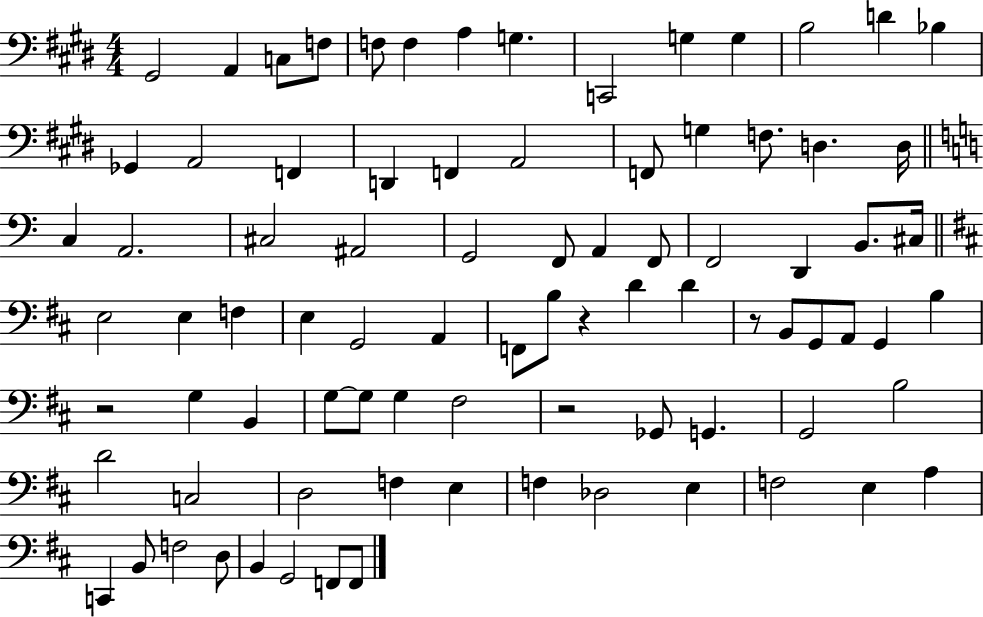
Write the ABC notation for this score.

X:1
T:
M:4/4
L:1/8
K:E clef=bass
G,,4 A,,2 =C, =F, | =F, =F,2 A,2 =G,3 | =C,,4 =G,2 =G,2 | B,4 =D2 _B,2 |
_G,,2 A,,4 =F,,2 | =D,,2 =F,,2 A,,4 | =F,, =G,2 =F,3/2 =D,3 =D,/2 ||
K:Am clef=bass
C,2 A,,6 | ^C,4 ^A,,4 | G,,4 F,, A,,2 F,, | F,,4 D,,2 B,,3/2 ^C,/2 ||
K:Bm clef=bass
E,4 E,2 =F,2 | E,2 G,,4 A,,2 | =F,, B, z2 D2 D2 | z B,, G,, A,, G,,2 B,2 |
z4 G,2 B,,2 | G,- G, G,2 F,4 | z4 _G,, =G,,3 | G,,4 B,4 |
D4 =C,4 | D,4 =F,2 E,2 | =F,2 _D,4 E,2 | =F,4 E,2 A,2 |
=C,,2 B,, =F,4 D, | B,,2 G,,4 =F,, =F,, |]